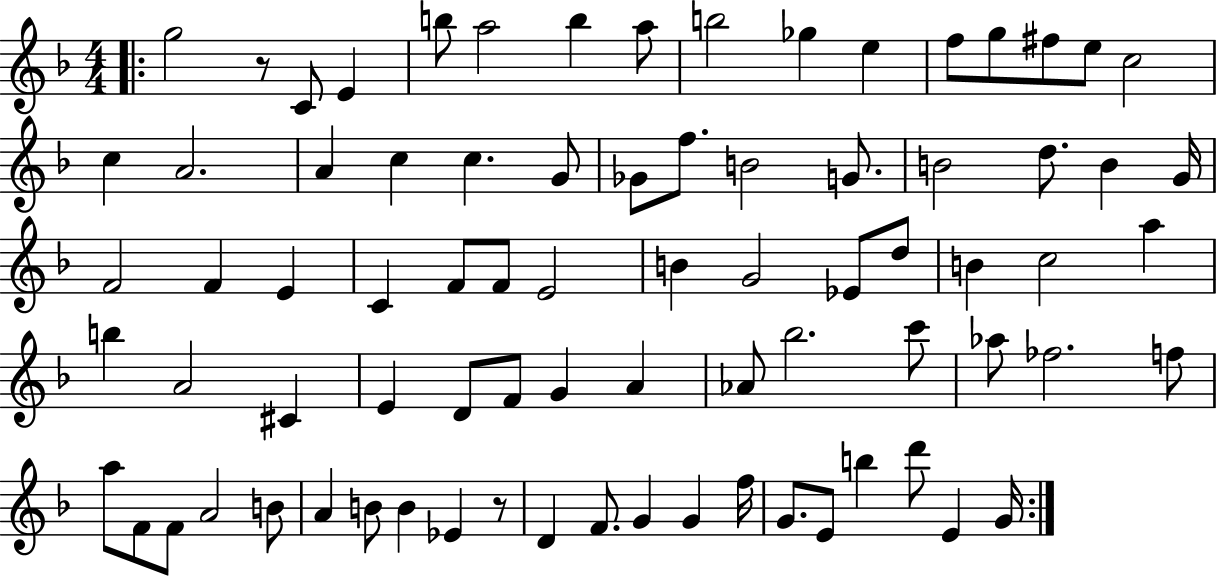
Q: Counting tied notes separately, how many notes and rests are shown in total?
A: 79